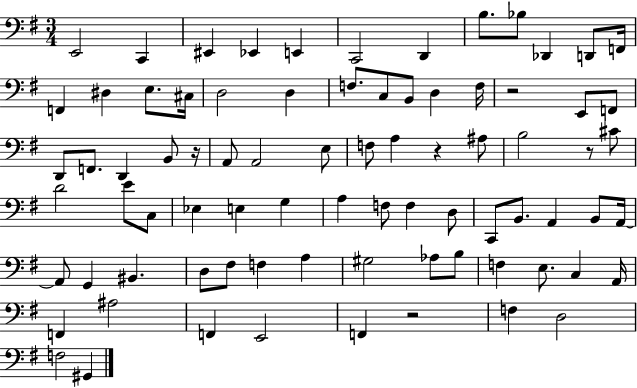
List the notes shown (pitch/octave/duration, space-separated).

E2/h C2/q E#2/q Eb2/q E2/q C2/h D2/q B3/e. Bb3/e Db2/q D2/e F2/s F2/q D#3/q E3/e. C#3/s D3/h D3/q F3/e. C3/e B2/e D3/q F3/s R/h E2/e F2/e D2/e F2/e. D2/q B2/e R/s A2/e A2/h E3/e F3/e A3/q R/q A#3/e B3/h R/e C#4/e D4/h E4/e C3/e Eb3/q E3/q G3/q A3/q F3/e F3/q D3/e C2/e B2/e. A2/q B2/e A2/s A2/e G2/q B#2/q. D3/e F#3/e F3/q A3/q G#3/h Ab3/e B3/e F3/q E3/e. C3/q A2/s F2/q A#3/h F2/q E2/h F2/q R/h F3/q D3/h F3/h G#2/q